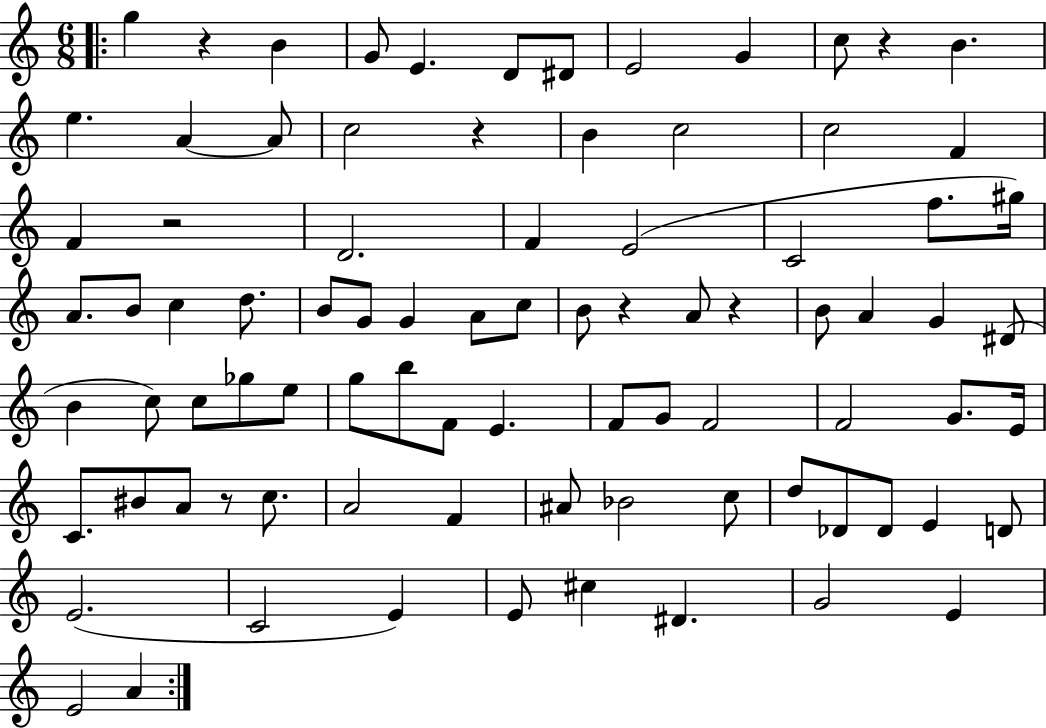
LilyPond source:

{
  \clef treble
  \numericTimeSignature
  \time 6/8
  \key c \major
  \repeat volta 2 { \bar ".|:" g''4 r4 b'4 | g'8 e'4. d'8 dis'8 | e'2 g'4 | c''8 r4 b'4. | \break e''4. a'4~ a'8 | c''2 r4 | b'4 c''2 | c''2 f'4 | \break f'4 r2 | d'2. | f'4 e'2( | c'2 f''8. gis''16) | \break a'8. b'8 c''4 d''8. | b'8 g'8 g'4 a'8 c''8 | b'8 r4 a'8 r4 | b'8 a'4 g'4 dis'8( | \break b'4 c''8) c''8 ges''8 e''8 | g''8 b''8 f'8 e'4. | f'8 g'8 f'2 | f'2 g'8. e'16 | \break c'8. bis'8 a'8 r8 c''8. | a'2 f'4 | ais'8 bes'2 c''8 | d''8 des'8 des'8 e'4 d'8 | \break e'2.( | c'2 e'4) | e'8 cis''4 dis'4. | g'2 e'4 | \break e'2 a'4 | }
}